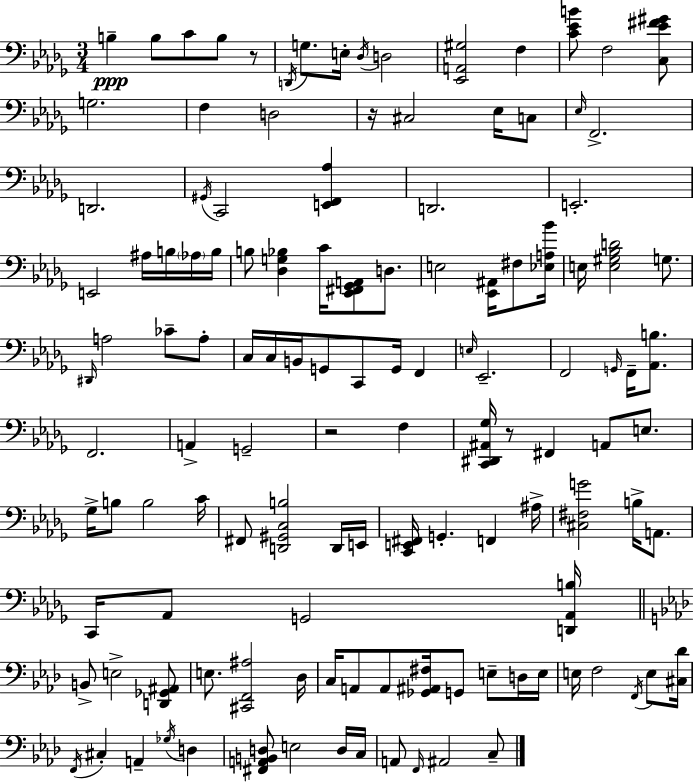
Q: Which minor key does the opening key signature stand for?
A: Bb minor